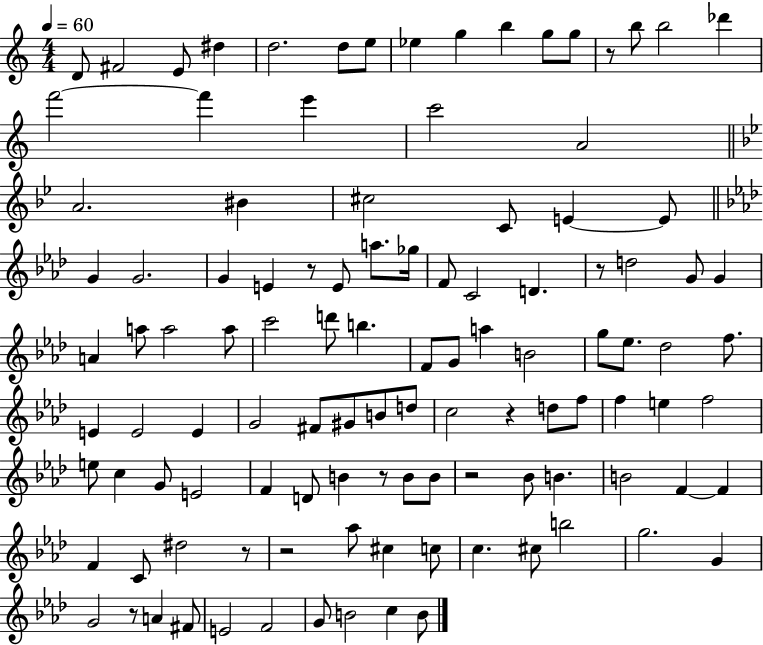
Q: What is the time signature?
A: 4/4